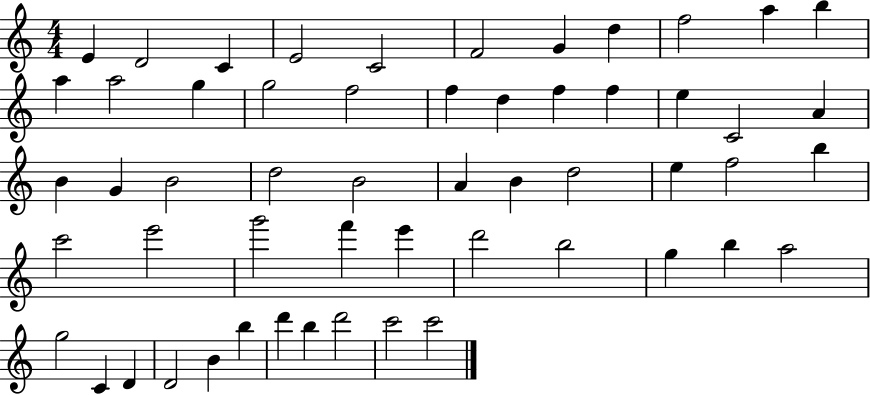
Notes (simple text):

E4/q D4/h C4/q E4/h C4/h F4/h G4/q D5/q F5/h A5/q B5/q A5/q A5/h G5/q G5/h F5/h F5/q D5/q F5/q F5/q E5/q C4/h A4/q B4/q G4/q B4/h D5/h B4/h A4/q B4/q D5/h E5/q F5/h B5/q C6/h E6/h G6/h F6/q E6/q D6/h B5/h G5/q B5/q A5/h G5/h C4/q D4/q D4/h B4/q B5/q D6/q B5/q D6/h C6/h C6/h